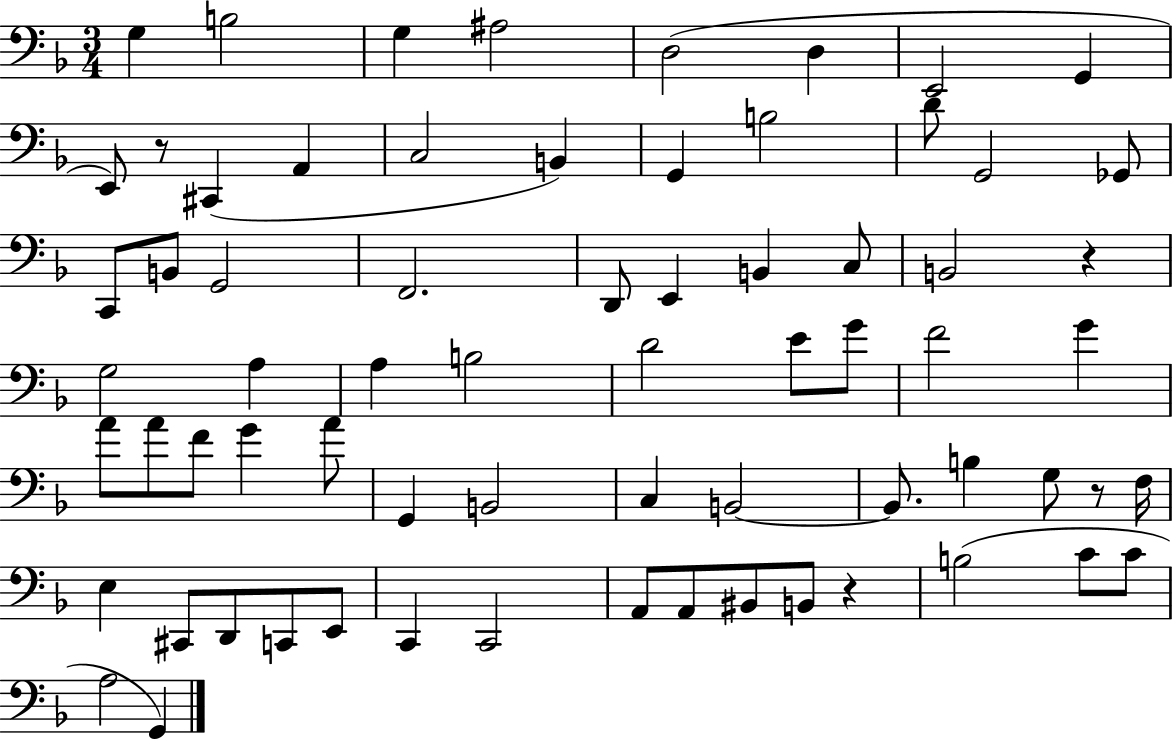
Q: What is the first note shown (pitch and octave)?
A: G3